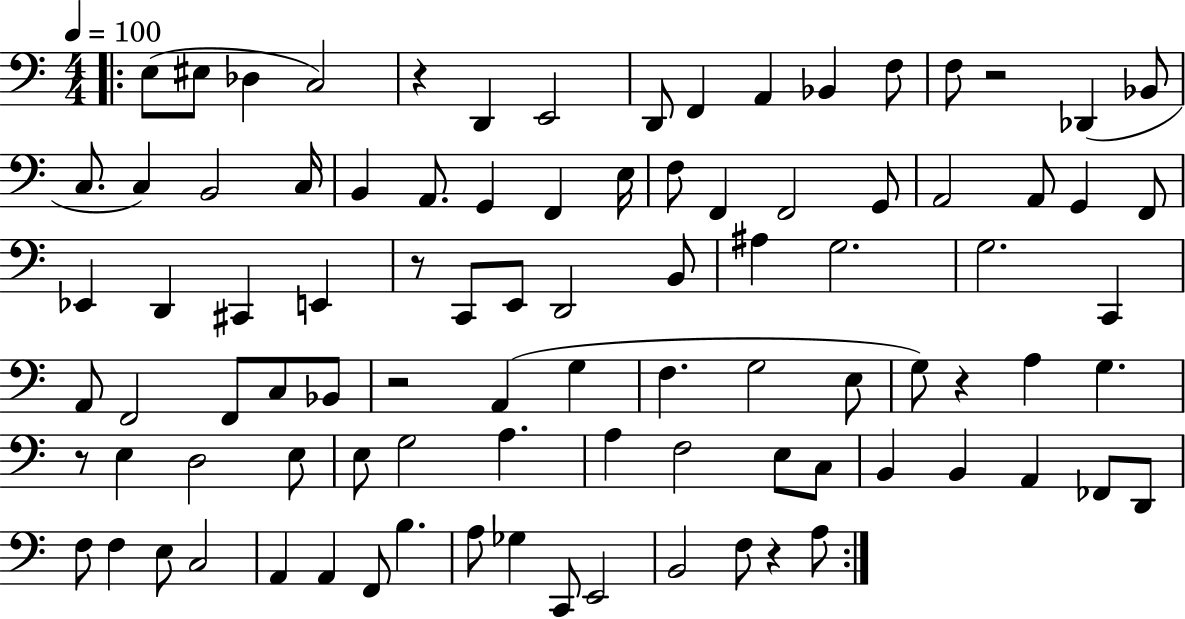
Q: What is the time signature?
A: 4/4